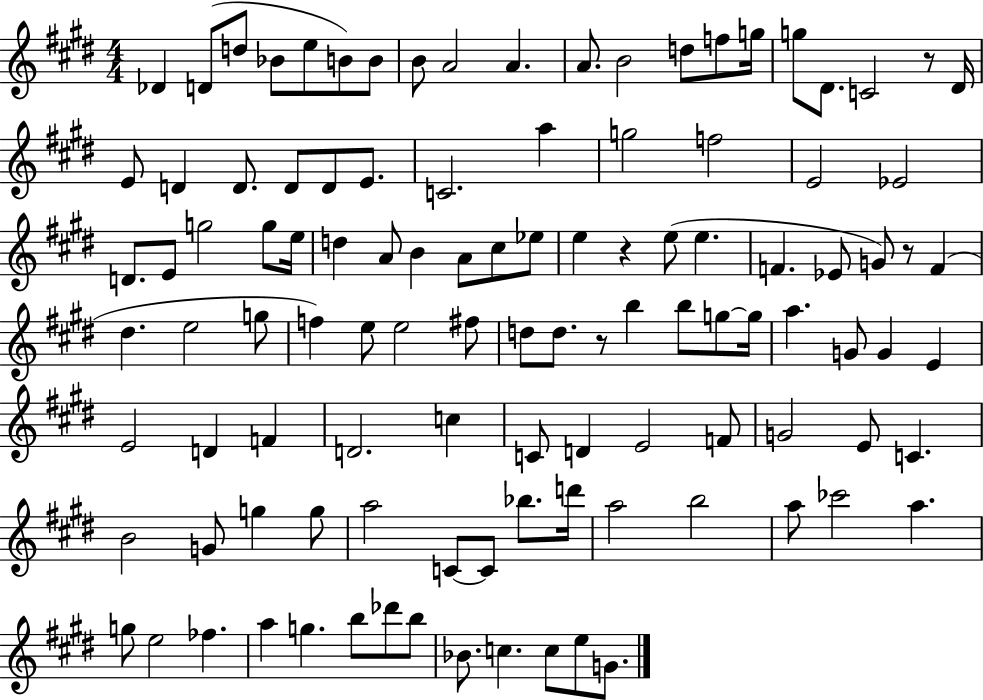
Db4/q D4/e D5/e Bb4/e E5/e B4/e B4/e B4/e A4/h A4/q. A4/e. B4/h D5/e F5/e G5/s G5/e D#4/e. C4/h R/e D#4/s E4/e D4/q D4/e. D4/e D4/e E4/e. C4/h. A5/q G5/h F5/h E4/h Eb4/h D4/e. E4/e G5/h G5/e E5/s D5/q A4/e B4/q A4/e C#5/e Eb5/e E5/q R/q E5/e E5/q. F4/q. Eb4/e G4/e R/e F4/q D#5/q. E5/h G5/e F5/q E5/e E5/h F#5/e D5/e D5/e. R/e B5/q B5/e G5/e G5/s A5/q. G4/e G4/q E4/q E4/h D4/q F4/q D4/h. C5/q C4/e D4/q E4/h F4/e G4/h E4/e C4/q. B4/h G4/e G5/q G5/e A5/h C4/e C4/e Bb5/e. D6/s A5/h B5/h A5/e Cb6/h A5/q. G5/e E5/h Fb5/q. A5/q G5/q. B5/e Db6/e B5/e Bb4/e. C5/q. C5/e E5/e G4/e.